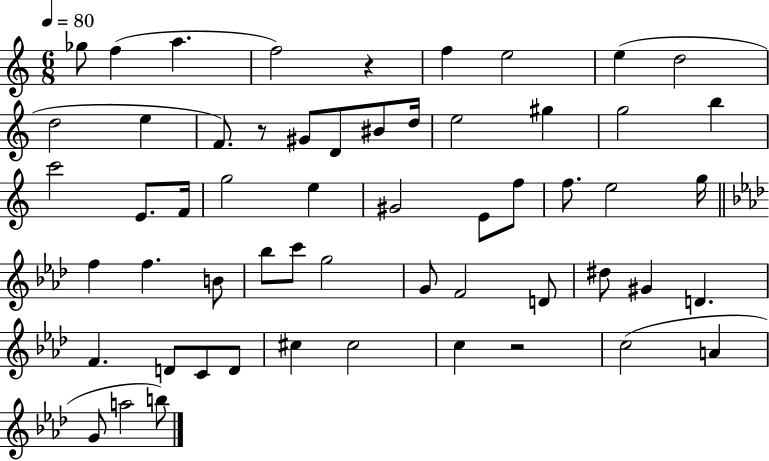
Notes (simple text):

Gb5/e F5/q A5/q. F5/h R/q F5/q E5/h E5/q D5/h D5/h E5/q F4/e. R/e G#4/e D4/e B#4/e D5/s E5/h G#5/q G5/h B5/q C6/h E4/e. F4/s G5/h E5/q G#4/h E4/e F5/e F5/e. E5/h G5/s F5/q F5/q. B4/e Bb5/e C6/e G5/h G4/e F4/h D4/e D#5/e G#4/q D4/q. F4/q. D4/e C4/e D4/e C#5/q C#5/h C5/q R/h C5/h A4/q G4/e A5/h B5/e